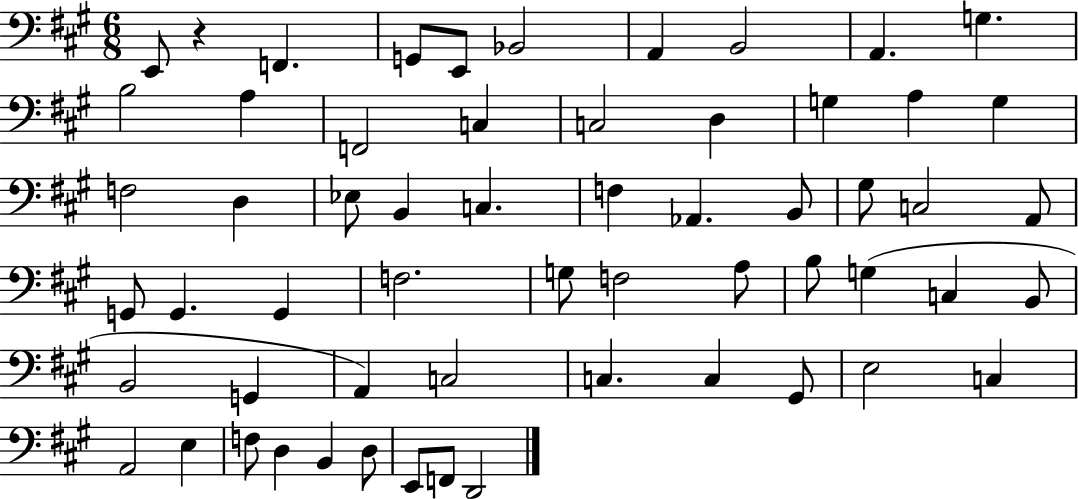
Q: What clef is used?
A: bass